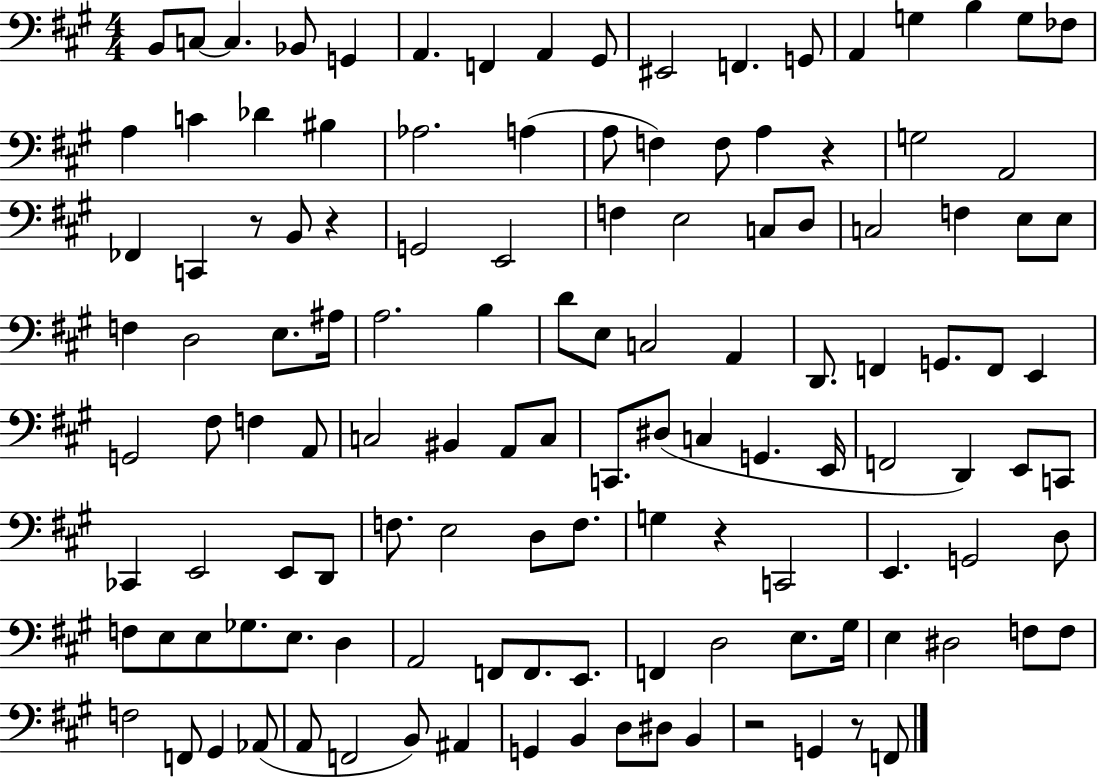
X:1
T:
M:4/4
L:1/8
K:A clef=bass
B,, =C,- =C,3 _B,, =G,,2 | A,,3 =F,,2 A,,2 G,, | ^E,,4 =F,,3 =G,, | A,,2 =G,2 B,2 =G, _F, |
A,2 =C2 _D2 ^B,2 | _A,6 (=A,2 | A, =F,2) =F, A,2 z2 | =G,4 A,,4 |
_F,,2 =C,,2 z B,, z2 | =G,,4 E,,4 | =F,2 E,4 =C, D, | =C,4 =F,2 E, E, |
=F,2 D,4 E,3/2 ^A,/2 | A,6 B,2 | D E, =C,4 A,,2 | D,,3/2 =F,,2 =G,,3/2 =F,, E,,2 |
=G,,4 F, =F,2 A,, | =C,4 ^B,,2 A,, =C, | =C,,3/2 (^D, =C,2 =G,,3 E,,/2 | =F,,4 D,,2) E,, =C,, |
_C,,2 E,,4 E,, D,, | =F,3/2 E,4 D, =F,3/2 | =G,2 z2 =C,,4 | E,,3 =G,,4 D, |
=F, E, E, _G,3/2 E,3/2 D,2 | A,,4 =F,, =F,,3/2 E,,3/2 | =F,,2 D,4 E,3/2 G,/2 | E,2 ^D,4 =F, =F, |
=F,4 =F,, G,,2 (_A,, | A,, =F,,4 B,,) ^A,,2 | =G,,2 B,,2 D, ^D, B,,2 | z4 =G,,2 z =F,, |]